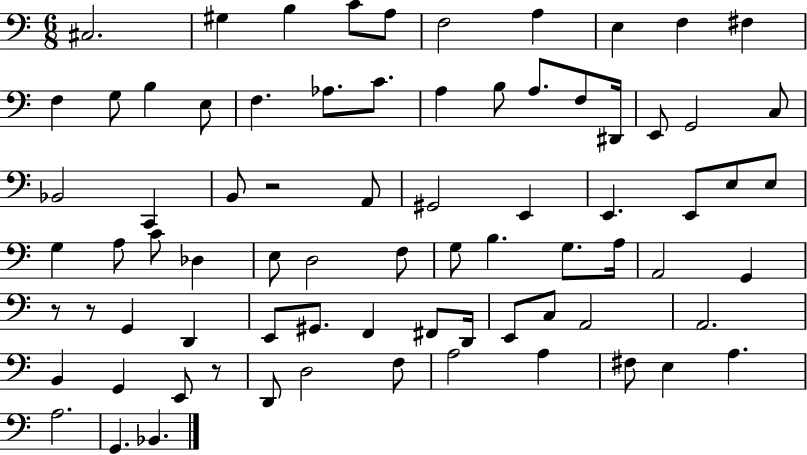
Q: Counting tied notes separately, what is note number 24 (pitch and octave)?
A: G2